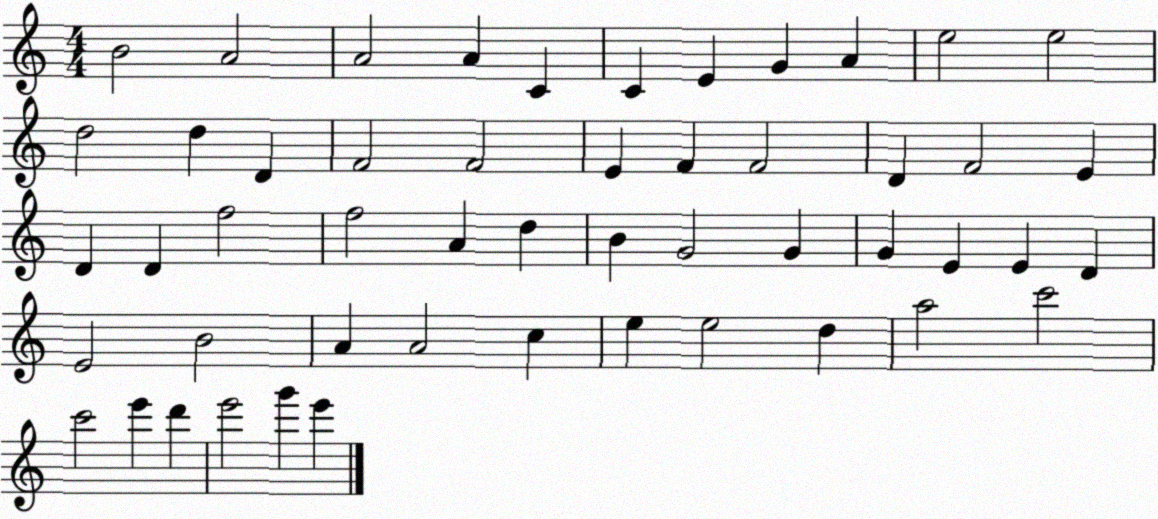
X:1
T:
M:4/4
L:1/8
K:C
B4 A4 | A4 A2 C2 | C2 E2 G2 A2 | e4 e4 |
d4 d2 D2 | F4 F4 | E2 F2 F4 | D2 F4 E2 |
D2 D2 f4 | f4 A2 d2 | B2 G4 G2 | G2 E2 E2 D2 |
E4 B4 | A2 A4 c2 | e2 e4 d2 | a4 c'4 |
c'4 e'2 d'2 | e'4 g'2 e'2 |]